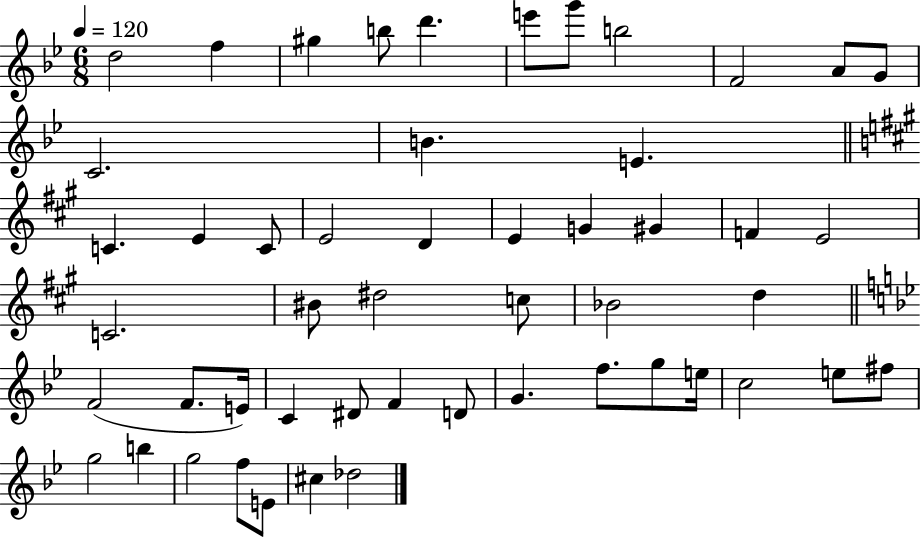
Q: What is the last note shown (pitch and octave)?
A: Db5